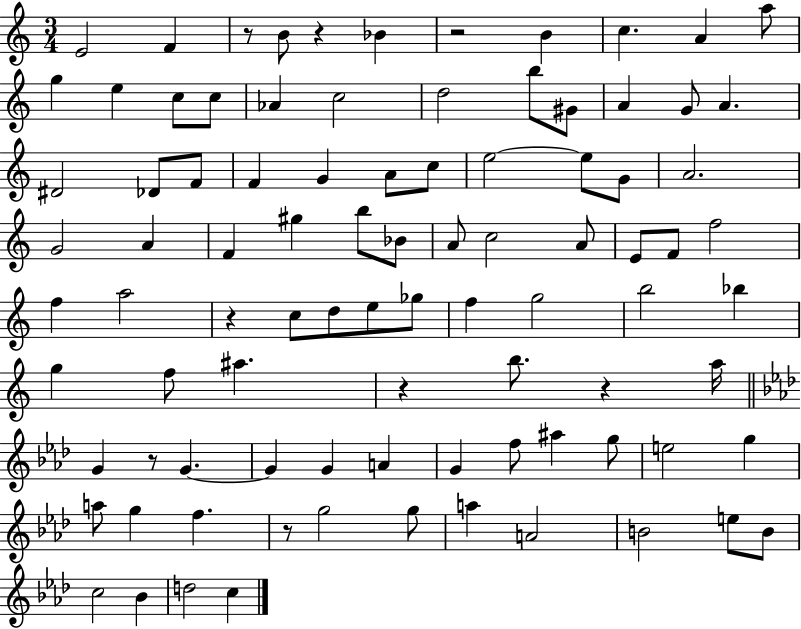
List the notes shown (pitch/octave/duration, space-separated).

E4/h F4/q R/e B4/e R/q Bb4/q R/h B4/q C5/q. A4/q A5/e G5/q E5/q C5/e C5/e Ab4/q C5/h D5/h B5/e G#4/e A4/q G4/e A4/q. D#4/h Db4/e F4/e F4/q G4/q A4/e C5/e E5/h E5/e G4/e A4/h. G4/h A4/q F4/q G#5/q B5/e Bb4/e A4/e C5/h A4/e E4/e F4/e F5/h F5/q A5/h R/q C5/e D5/e E5/e Gb5/e F5/q G5/h B5/h Bb5/q G5/q F5/e A#5/q. R/q B5/e. R/q A5/s G4/q R/e G4/q. G4/q G4/q A4/q G4/q F5/e A#5/q G5/e E5/h G5/q A5/e G5/q F5/q. R/e G5/h G5/e A5/q A4/h B4/h E5/e B4/e C5/h Bb4/q D5/h C5/q